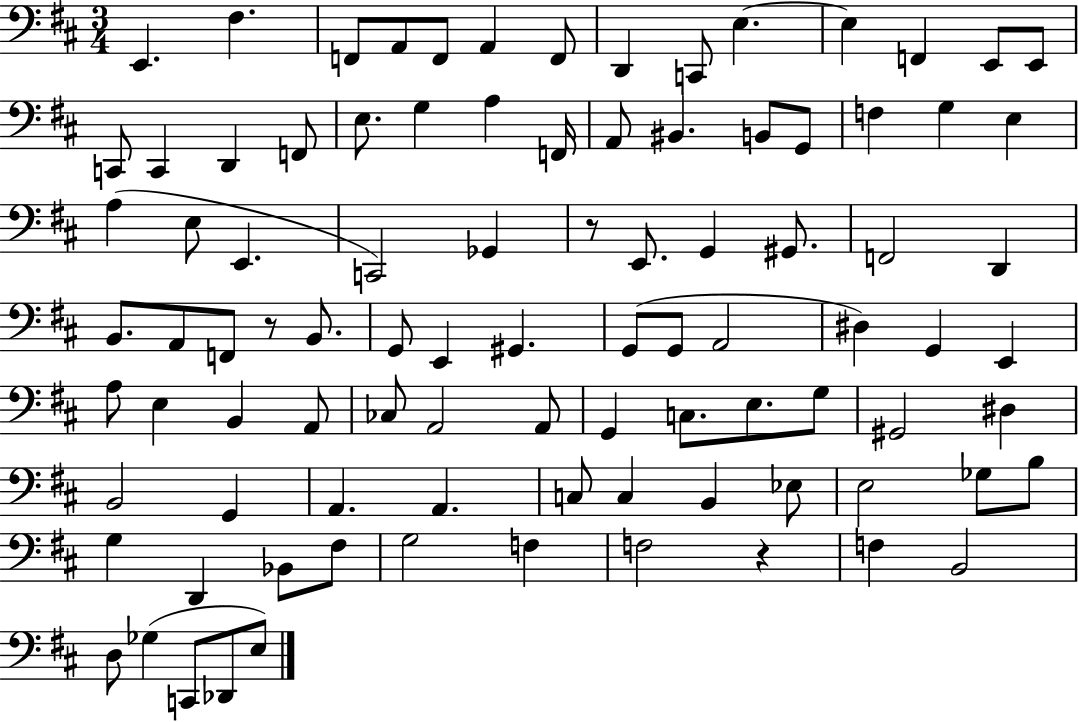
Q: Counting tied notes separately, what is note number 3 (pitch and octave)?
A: F2